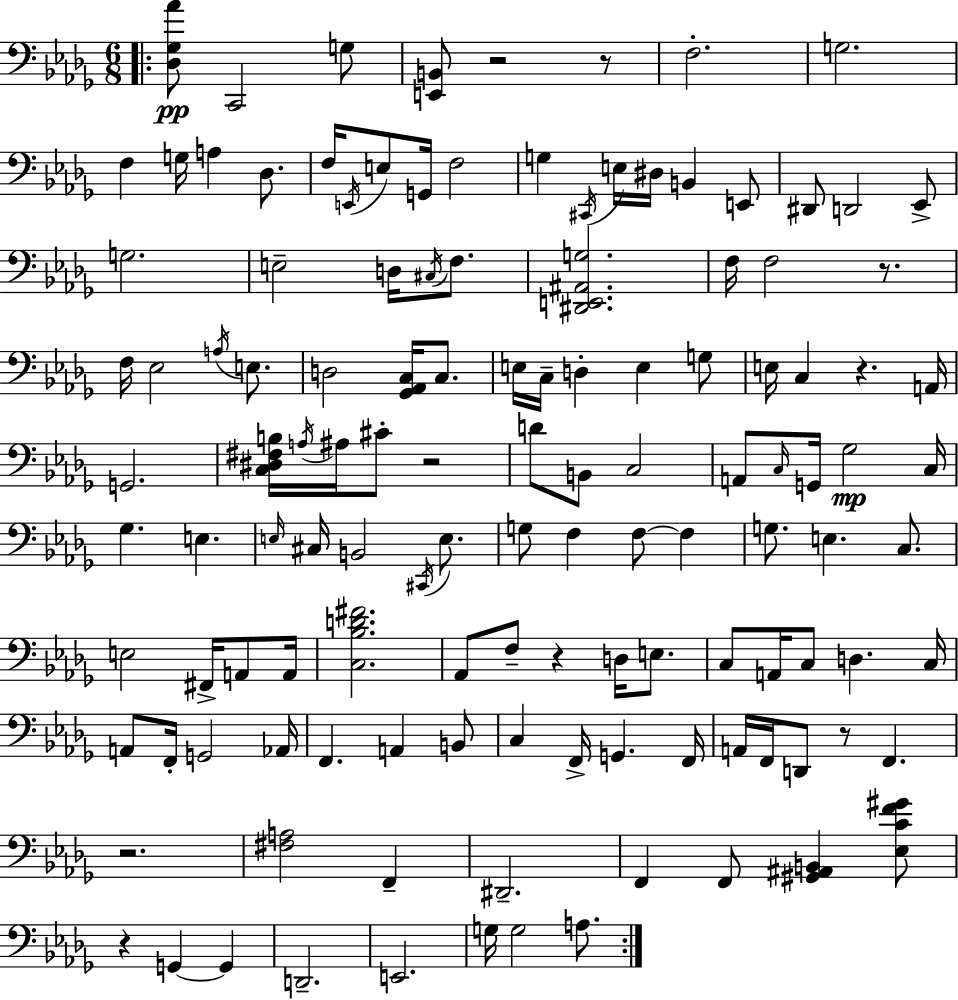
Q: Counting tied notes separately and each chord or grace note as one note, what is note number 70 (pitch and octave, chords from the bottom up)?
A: F3